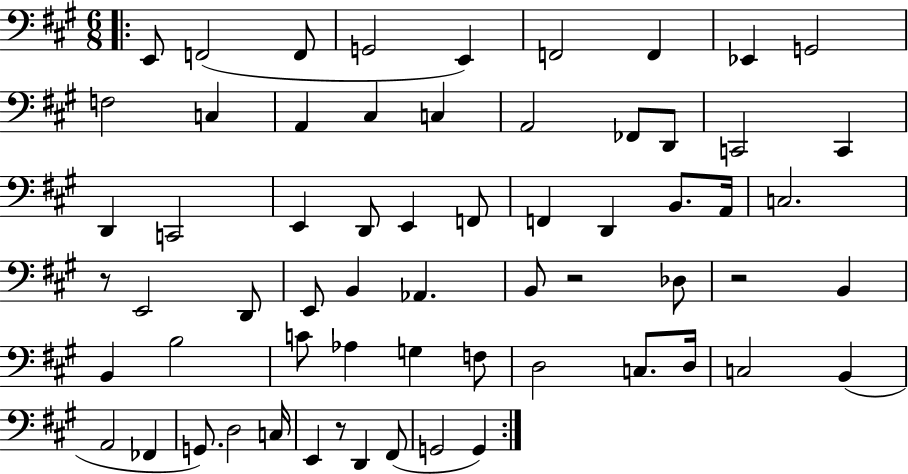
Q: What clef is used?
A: bass